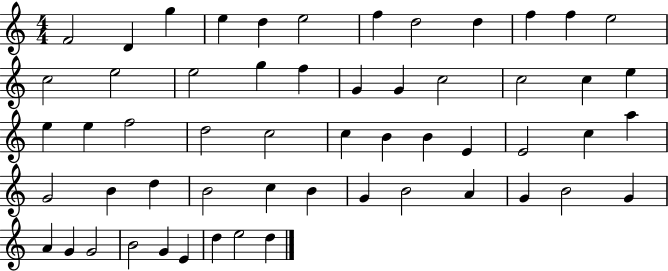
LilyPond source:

{
  \clef treble
  \numericTimeSignature
  \time 4/4
  \key c \major
  f'2 d'4 g''4 | e''4 d''4 e''2 | f''4 d''2 d''4 | f''4 f''4 e''2 | \break c''2 e''2 | e''2 g''4 f''4 | g'4 g'4 c''2 | c''2 c''4 e''4 | \break e''4 e''4 f''2 | d''2 c''2 | c''4 b'4 b'4 e'4 | e'2 c''4 a''4 | \break g'2 b'4 d''4 | b'2 c''4 b'4 | g'4 b'2 a'4 | g'4 b'2 g'4 | \break a'4 g'4 g'2 | b'2 g'4 e'4 | d''4 e''2 d''4 | \bar "|."
}